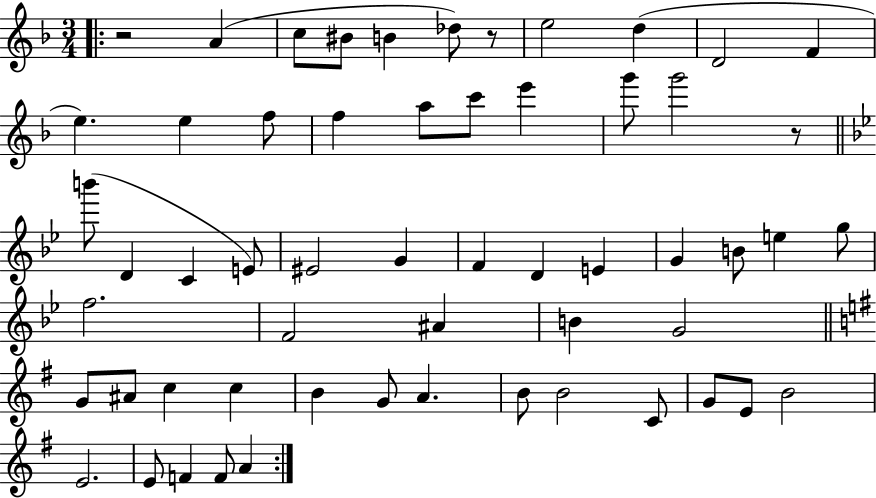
{
  \clef treble
  \numericTimeSignature
  \time 3/4
  \key f \major
  \repeat volta 2 { \bar ".|:" r2 a'4( | c''8 bis'8 b'4 des''8) r8 | e''2 d''4( | d'2 f'4 | \break e''4.) e''4 f''8 | f''4 a''8 c'''8 e'''4 | g'''8 g'''2 r8 | \bar "||" \break \key bes \major b'''8( d'4 c'4 e'8) | eis'2 g'4 | f'4 d'4 e'4 | g'4 b'8 e''4 g''8 | \break f''2. | f'2 ais'4 | b'4 g'2 | \bar "||" \break \key g \major g'8 ais'8 c''4 c''4 | b'4 g'8 a'4. | b'8 b'2 c'8 | g'8 e'8 b'2 | \break e'2. | e'8 f'4 f'8 a'4 | }
}